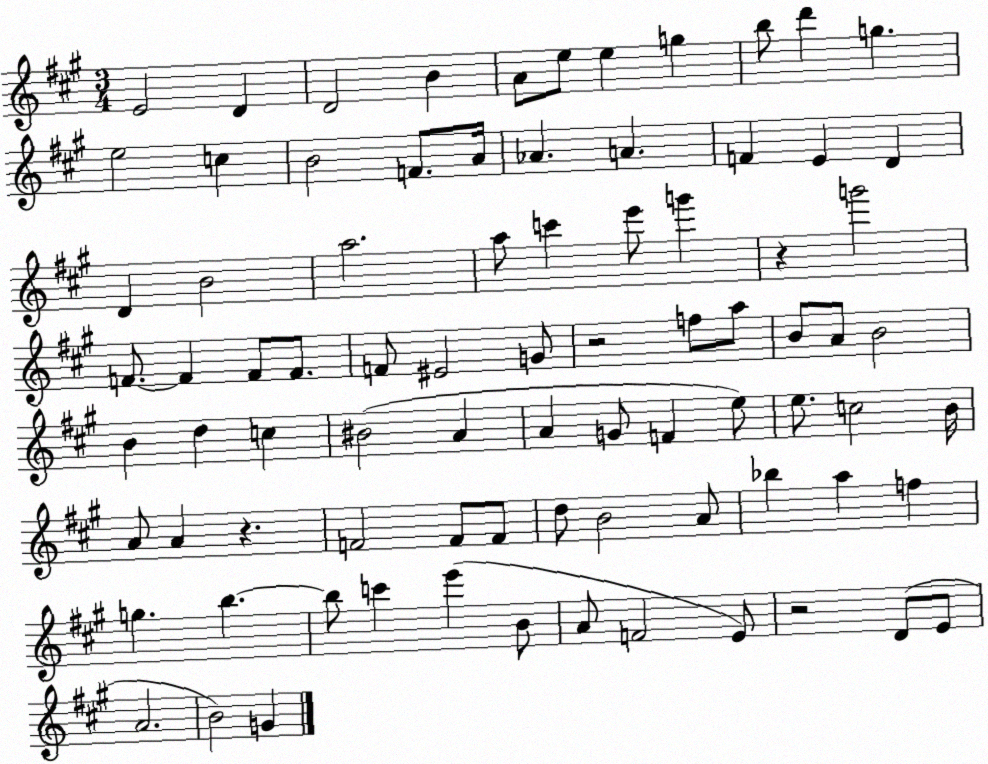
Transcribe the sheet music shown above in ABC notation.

X:1
T:
M:3/4
L:1/8
K:A
E4 D2 | D4 B2 | A e e2 =g2 | b d'2 =g3 |
e4 =c2 | B4 =F3/2 A/2 | _A3 =A3 | =F2 E2 D2 |
D2 B4 | a6 | a =c'2 e' =g'2 | z2 =g'4 |
=F3/2- =F2 =F =F3/2 | =F ^E4 =G | z4 =f a | B A B4 |
B2 d2 =c2 | (^B4 A2 | A2 =G =F2 e) | e3/2 =c4 B/2 |
A A2 z3 | =F4 =F =F | d B4 A | _b2 a2 =f2 |
=g3 b3- | b =c'2 (e'2 B | A =F4 E) | z4 (D E |
A6 | B4) =G2 |]